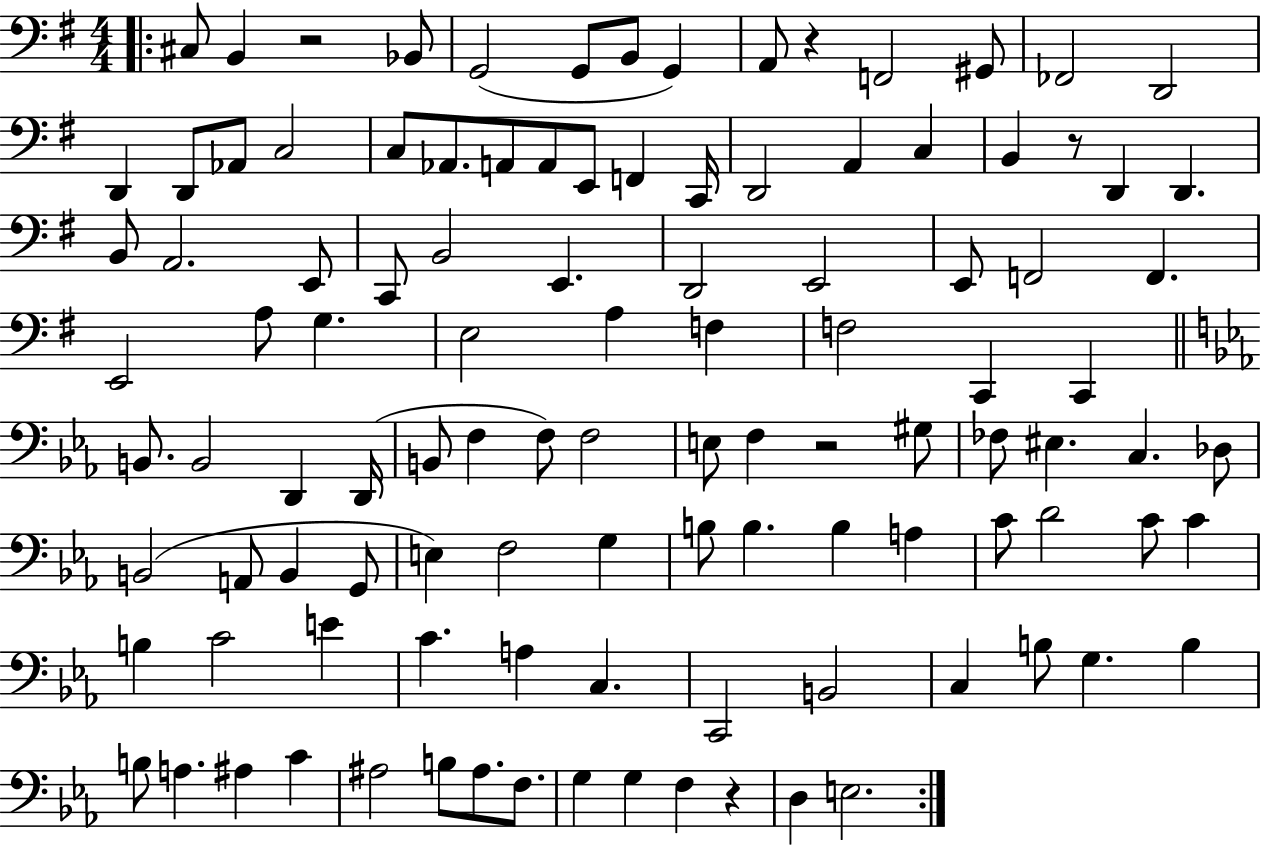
{
  \clef bass
  \numericTimeSignature
  \time 4/4
  \key g \major
  \repeat volta 2 { \bar ".|:" cis8 b,4 r2 bes,8 | g,2( g,8 b,8 g,4) | a,8 r4 f,2 gis,8 | fes,2 d,2 | \break d,4 d,8 aes,8 c2 | c8 aes,8. a,8 a,8 e,8 f,4 c,16 | d,2 a,4 c4 | b,4 r8 d,4 d,4. | \break b,8 a,2. e,8 | c,8 b,2 e,4. | d,2 e,2 | e,8 f,2 f,4. | \break e,2 a8 g4. | e2 a4 f4 | f2 c,4 c,4 | \bar "||" \break \key c \minor b,8. b,2 d,4 d,16( | b,8 f4 f8) f2 | e8 f4 r2 gis8 | fes8 eis4. c4. des8 | \break b,2( a,8 b,4 g,8 | e4) f2 g4 | b8 b4. b4 a4 | c'8 d'2 c'8 c'4 | \break b4 c'2 e'4 | c'4. a4 c4. | c,2 b,2 | c4 b8 g4. b4 | \break b8 a4. ais4 c'4 | ais2 b8 ais8. f8. | g4 g4 f4 r4 | d4 e2. | \break }
}